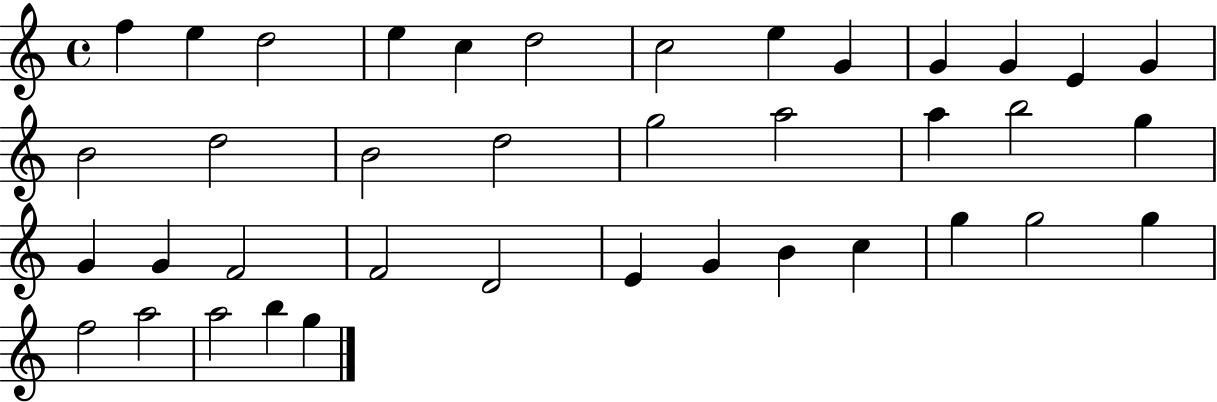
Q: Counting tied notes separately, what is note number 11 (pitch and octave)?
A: G4